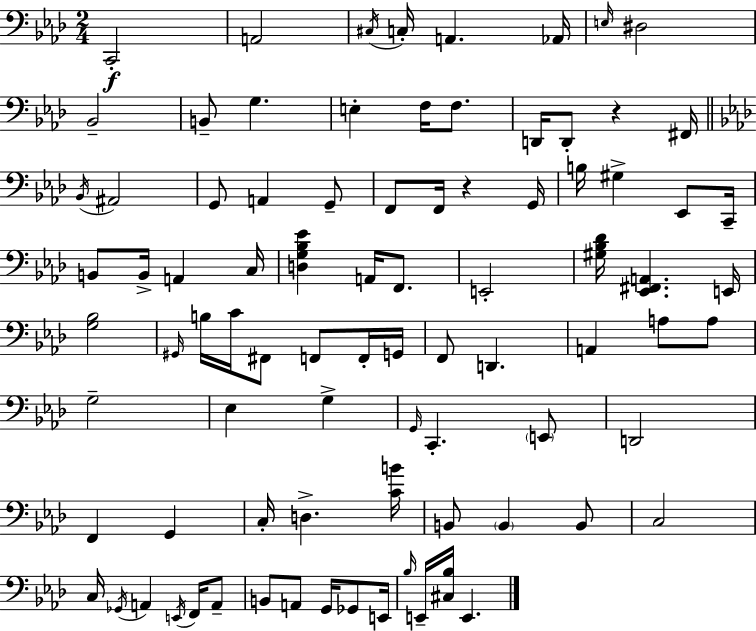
C2/h A2/h {C#3/s} C3/s A2/q. Ab2/s {E3/s} D#3/h Bb2/h B2/e G3/q. E3/q F3/s F3/e. D2/s D2/e R/q F#2/s {Bb2/s} A#2/h G2/e A2/q G2/e F2/e F2/s R/q G2/s B3/s G#3/q Eb2/e C2/s B2/e B2/s A2/q C3/s [D3,G3,Bb3,Eb4]/q A2/s F2/e. E2/h [G#3,Bb3,Db4]/s [Eb2,F#2,A2]/q. E2/s [G3,Bb3]/h {G#2/s} B3/s C4/s F#2/e F2/e F2/s G2/s F2/e D2/q. A2/q A3/e A3/e G3/h Eb3/q G3/q {G2/s} C2/q. E2/e D2/h F2/q G2/q C3/s D3/q. [C4,B4]/s B2/e B2/q B2/e C3/h C3/s {Gb2/s} A2/q {E2/s} F2/s A2/e B2/e A2/e G2/s Gb2/e E2/s {Bb3/s} E2/s [C#3,Bb3]/s E2/q.